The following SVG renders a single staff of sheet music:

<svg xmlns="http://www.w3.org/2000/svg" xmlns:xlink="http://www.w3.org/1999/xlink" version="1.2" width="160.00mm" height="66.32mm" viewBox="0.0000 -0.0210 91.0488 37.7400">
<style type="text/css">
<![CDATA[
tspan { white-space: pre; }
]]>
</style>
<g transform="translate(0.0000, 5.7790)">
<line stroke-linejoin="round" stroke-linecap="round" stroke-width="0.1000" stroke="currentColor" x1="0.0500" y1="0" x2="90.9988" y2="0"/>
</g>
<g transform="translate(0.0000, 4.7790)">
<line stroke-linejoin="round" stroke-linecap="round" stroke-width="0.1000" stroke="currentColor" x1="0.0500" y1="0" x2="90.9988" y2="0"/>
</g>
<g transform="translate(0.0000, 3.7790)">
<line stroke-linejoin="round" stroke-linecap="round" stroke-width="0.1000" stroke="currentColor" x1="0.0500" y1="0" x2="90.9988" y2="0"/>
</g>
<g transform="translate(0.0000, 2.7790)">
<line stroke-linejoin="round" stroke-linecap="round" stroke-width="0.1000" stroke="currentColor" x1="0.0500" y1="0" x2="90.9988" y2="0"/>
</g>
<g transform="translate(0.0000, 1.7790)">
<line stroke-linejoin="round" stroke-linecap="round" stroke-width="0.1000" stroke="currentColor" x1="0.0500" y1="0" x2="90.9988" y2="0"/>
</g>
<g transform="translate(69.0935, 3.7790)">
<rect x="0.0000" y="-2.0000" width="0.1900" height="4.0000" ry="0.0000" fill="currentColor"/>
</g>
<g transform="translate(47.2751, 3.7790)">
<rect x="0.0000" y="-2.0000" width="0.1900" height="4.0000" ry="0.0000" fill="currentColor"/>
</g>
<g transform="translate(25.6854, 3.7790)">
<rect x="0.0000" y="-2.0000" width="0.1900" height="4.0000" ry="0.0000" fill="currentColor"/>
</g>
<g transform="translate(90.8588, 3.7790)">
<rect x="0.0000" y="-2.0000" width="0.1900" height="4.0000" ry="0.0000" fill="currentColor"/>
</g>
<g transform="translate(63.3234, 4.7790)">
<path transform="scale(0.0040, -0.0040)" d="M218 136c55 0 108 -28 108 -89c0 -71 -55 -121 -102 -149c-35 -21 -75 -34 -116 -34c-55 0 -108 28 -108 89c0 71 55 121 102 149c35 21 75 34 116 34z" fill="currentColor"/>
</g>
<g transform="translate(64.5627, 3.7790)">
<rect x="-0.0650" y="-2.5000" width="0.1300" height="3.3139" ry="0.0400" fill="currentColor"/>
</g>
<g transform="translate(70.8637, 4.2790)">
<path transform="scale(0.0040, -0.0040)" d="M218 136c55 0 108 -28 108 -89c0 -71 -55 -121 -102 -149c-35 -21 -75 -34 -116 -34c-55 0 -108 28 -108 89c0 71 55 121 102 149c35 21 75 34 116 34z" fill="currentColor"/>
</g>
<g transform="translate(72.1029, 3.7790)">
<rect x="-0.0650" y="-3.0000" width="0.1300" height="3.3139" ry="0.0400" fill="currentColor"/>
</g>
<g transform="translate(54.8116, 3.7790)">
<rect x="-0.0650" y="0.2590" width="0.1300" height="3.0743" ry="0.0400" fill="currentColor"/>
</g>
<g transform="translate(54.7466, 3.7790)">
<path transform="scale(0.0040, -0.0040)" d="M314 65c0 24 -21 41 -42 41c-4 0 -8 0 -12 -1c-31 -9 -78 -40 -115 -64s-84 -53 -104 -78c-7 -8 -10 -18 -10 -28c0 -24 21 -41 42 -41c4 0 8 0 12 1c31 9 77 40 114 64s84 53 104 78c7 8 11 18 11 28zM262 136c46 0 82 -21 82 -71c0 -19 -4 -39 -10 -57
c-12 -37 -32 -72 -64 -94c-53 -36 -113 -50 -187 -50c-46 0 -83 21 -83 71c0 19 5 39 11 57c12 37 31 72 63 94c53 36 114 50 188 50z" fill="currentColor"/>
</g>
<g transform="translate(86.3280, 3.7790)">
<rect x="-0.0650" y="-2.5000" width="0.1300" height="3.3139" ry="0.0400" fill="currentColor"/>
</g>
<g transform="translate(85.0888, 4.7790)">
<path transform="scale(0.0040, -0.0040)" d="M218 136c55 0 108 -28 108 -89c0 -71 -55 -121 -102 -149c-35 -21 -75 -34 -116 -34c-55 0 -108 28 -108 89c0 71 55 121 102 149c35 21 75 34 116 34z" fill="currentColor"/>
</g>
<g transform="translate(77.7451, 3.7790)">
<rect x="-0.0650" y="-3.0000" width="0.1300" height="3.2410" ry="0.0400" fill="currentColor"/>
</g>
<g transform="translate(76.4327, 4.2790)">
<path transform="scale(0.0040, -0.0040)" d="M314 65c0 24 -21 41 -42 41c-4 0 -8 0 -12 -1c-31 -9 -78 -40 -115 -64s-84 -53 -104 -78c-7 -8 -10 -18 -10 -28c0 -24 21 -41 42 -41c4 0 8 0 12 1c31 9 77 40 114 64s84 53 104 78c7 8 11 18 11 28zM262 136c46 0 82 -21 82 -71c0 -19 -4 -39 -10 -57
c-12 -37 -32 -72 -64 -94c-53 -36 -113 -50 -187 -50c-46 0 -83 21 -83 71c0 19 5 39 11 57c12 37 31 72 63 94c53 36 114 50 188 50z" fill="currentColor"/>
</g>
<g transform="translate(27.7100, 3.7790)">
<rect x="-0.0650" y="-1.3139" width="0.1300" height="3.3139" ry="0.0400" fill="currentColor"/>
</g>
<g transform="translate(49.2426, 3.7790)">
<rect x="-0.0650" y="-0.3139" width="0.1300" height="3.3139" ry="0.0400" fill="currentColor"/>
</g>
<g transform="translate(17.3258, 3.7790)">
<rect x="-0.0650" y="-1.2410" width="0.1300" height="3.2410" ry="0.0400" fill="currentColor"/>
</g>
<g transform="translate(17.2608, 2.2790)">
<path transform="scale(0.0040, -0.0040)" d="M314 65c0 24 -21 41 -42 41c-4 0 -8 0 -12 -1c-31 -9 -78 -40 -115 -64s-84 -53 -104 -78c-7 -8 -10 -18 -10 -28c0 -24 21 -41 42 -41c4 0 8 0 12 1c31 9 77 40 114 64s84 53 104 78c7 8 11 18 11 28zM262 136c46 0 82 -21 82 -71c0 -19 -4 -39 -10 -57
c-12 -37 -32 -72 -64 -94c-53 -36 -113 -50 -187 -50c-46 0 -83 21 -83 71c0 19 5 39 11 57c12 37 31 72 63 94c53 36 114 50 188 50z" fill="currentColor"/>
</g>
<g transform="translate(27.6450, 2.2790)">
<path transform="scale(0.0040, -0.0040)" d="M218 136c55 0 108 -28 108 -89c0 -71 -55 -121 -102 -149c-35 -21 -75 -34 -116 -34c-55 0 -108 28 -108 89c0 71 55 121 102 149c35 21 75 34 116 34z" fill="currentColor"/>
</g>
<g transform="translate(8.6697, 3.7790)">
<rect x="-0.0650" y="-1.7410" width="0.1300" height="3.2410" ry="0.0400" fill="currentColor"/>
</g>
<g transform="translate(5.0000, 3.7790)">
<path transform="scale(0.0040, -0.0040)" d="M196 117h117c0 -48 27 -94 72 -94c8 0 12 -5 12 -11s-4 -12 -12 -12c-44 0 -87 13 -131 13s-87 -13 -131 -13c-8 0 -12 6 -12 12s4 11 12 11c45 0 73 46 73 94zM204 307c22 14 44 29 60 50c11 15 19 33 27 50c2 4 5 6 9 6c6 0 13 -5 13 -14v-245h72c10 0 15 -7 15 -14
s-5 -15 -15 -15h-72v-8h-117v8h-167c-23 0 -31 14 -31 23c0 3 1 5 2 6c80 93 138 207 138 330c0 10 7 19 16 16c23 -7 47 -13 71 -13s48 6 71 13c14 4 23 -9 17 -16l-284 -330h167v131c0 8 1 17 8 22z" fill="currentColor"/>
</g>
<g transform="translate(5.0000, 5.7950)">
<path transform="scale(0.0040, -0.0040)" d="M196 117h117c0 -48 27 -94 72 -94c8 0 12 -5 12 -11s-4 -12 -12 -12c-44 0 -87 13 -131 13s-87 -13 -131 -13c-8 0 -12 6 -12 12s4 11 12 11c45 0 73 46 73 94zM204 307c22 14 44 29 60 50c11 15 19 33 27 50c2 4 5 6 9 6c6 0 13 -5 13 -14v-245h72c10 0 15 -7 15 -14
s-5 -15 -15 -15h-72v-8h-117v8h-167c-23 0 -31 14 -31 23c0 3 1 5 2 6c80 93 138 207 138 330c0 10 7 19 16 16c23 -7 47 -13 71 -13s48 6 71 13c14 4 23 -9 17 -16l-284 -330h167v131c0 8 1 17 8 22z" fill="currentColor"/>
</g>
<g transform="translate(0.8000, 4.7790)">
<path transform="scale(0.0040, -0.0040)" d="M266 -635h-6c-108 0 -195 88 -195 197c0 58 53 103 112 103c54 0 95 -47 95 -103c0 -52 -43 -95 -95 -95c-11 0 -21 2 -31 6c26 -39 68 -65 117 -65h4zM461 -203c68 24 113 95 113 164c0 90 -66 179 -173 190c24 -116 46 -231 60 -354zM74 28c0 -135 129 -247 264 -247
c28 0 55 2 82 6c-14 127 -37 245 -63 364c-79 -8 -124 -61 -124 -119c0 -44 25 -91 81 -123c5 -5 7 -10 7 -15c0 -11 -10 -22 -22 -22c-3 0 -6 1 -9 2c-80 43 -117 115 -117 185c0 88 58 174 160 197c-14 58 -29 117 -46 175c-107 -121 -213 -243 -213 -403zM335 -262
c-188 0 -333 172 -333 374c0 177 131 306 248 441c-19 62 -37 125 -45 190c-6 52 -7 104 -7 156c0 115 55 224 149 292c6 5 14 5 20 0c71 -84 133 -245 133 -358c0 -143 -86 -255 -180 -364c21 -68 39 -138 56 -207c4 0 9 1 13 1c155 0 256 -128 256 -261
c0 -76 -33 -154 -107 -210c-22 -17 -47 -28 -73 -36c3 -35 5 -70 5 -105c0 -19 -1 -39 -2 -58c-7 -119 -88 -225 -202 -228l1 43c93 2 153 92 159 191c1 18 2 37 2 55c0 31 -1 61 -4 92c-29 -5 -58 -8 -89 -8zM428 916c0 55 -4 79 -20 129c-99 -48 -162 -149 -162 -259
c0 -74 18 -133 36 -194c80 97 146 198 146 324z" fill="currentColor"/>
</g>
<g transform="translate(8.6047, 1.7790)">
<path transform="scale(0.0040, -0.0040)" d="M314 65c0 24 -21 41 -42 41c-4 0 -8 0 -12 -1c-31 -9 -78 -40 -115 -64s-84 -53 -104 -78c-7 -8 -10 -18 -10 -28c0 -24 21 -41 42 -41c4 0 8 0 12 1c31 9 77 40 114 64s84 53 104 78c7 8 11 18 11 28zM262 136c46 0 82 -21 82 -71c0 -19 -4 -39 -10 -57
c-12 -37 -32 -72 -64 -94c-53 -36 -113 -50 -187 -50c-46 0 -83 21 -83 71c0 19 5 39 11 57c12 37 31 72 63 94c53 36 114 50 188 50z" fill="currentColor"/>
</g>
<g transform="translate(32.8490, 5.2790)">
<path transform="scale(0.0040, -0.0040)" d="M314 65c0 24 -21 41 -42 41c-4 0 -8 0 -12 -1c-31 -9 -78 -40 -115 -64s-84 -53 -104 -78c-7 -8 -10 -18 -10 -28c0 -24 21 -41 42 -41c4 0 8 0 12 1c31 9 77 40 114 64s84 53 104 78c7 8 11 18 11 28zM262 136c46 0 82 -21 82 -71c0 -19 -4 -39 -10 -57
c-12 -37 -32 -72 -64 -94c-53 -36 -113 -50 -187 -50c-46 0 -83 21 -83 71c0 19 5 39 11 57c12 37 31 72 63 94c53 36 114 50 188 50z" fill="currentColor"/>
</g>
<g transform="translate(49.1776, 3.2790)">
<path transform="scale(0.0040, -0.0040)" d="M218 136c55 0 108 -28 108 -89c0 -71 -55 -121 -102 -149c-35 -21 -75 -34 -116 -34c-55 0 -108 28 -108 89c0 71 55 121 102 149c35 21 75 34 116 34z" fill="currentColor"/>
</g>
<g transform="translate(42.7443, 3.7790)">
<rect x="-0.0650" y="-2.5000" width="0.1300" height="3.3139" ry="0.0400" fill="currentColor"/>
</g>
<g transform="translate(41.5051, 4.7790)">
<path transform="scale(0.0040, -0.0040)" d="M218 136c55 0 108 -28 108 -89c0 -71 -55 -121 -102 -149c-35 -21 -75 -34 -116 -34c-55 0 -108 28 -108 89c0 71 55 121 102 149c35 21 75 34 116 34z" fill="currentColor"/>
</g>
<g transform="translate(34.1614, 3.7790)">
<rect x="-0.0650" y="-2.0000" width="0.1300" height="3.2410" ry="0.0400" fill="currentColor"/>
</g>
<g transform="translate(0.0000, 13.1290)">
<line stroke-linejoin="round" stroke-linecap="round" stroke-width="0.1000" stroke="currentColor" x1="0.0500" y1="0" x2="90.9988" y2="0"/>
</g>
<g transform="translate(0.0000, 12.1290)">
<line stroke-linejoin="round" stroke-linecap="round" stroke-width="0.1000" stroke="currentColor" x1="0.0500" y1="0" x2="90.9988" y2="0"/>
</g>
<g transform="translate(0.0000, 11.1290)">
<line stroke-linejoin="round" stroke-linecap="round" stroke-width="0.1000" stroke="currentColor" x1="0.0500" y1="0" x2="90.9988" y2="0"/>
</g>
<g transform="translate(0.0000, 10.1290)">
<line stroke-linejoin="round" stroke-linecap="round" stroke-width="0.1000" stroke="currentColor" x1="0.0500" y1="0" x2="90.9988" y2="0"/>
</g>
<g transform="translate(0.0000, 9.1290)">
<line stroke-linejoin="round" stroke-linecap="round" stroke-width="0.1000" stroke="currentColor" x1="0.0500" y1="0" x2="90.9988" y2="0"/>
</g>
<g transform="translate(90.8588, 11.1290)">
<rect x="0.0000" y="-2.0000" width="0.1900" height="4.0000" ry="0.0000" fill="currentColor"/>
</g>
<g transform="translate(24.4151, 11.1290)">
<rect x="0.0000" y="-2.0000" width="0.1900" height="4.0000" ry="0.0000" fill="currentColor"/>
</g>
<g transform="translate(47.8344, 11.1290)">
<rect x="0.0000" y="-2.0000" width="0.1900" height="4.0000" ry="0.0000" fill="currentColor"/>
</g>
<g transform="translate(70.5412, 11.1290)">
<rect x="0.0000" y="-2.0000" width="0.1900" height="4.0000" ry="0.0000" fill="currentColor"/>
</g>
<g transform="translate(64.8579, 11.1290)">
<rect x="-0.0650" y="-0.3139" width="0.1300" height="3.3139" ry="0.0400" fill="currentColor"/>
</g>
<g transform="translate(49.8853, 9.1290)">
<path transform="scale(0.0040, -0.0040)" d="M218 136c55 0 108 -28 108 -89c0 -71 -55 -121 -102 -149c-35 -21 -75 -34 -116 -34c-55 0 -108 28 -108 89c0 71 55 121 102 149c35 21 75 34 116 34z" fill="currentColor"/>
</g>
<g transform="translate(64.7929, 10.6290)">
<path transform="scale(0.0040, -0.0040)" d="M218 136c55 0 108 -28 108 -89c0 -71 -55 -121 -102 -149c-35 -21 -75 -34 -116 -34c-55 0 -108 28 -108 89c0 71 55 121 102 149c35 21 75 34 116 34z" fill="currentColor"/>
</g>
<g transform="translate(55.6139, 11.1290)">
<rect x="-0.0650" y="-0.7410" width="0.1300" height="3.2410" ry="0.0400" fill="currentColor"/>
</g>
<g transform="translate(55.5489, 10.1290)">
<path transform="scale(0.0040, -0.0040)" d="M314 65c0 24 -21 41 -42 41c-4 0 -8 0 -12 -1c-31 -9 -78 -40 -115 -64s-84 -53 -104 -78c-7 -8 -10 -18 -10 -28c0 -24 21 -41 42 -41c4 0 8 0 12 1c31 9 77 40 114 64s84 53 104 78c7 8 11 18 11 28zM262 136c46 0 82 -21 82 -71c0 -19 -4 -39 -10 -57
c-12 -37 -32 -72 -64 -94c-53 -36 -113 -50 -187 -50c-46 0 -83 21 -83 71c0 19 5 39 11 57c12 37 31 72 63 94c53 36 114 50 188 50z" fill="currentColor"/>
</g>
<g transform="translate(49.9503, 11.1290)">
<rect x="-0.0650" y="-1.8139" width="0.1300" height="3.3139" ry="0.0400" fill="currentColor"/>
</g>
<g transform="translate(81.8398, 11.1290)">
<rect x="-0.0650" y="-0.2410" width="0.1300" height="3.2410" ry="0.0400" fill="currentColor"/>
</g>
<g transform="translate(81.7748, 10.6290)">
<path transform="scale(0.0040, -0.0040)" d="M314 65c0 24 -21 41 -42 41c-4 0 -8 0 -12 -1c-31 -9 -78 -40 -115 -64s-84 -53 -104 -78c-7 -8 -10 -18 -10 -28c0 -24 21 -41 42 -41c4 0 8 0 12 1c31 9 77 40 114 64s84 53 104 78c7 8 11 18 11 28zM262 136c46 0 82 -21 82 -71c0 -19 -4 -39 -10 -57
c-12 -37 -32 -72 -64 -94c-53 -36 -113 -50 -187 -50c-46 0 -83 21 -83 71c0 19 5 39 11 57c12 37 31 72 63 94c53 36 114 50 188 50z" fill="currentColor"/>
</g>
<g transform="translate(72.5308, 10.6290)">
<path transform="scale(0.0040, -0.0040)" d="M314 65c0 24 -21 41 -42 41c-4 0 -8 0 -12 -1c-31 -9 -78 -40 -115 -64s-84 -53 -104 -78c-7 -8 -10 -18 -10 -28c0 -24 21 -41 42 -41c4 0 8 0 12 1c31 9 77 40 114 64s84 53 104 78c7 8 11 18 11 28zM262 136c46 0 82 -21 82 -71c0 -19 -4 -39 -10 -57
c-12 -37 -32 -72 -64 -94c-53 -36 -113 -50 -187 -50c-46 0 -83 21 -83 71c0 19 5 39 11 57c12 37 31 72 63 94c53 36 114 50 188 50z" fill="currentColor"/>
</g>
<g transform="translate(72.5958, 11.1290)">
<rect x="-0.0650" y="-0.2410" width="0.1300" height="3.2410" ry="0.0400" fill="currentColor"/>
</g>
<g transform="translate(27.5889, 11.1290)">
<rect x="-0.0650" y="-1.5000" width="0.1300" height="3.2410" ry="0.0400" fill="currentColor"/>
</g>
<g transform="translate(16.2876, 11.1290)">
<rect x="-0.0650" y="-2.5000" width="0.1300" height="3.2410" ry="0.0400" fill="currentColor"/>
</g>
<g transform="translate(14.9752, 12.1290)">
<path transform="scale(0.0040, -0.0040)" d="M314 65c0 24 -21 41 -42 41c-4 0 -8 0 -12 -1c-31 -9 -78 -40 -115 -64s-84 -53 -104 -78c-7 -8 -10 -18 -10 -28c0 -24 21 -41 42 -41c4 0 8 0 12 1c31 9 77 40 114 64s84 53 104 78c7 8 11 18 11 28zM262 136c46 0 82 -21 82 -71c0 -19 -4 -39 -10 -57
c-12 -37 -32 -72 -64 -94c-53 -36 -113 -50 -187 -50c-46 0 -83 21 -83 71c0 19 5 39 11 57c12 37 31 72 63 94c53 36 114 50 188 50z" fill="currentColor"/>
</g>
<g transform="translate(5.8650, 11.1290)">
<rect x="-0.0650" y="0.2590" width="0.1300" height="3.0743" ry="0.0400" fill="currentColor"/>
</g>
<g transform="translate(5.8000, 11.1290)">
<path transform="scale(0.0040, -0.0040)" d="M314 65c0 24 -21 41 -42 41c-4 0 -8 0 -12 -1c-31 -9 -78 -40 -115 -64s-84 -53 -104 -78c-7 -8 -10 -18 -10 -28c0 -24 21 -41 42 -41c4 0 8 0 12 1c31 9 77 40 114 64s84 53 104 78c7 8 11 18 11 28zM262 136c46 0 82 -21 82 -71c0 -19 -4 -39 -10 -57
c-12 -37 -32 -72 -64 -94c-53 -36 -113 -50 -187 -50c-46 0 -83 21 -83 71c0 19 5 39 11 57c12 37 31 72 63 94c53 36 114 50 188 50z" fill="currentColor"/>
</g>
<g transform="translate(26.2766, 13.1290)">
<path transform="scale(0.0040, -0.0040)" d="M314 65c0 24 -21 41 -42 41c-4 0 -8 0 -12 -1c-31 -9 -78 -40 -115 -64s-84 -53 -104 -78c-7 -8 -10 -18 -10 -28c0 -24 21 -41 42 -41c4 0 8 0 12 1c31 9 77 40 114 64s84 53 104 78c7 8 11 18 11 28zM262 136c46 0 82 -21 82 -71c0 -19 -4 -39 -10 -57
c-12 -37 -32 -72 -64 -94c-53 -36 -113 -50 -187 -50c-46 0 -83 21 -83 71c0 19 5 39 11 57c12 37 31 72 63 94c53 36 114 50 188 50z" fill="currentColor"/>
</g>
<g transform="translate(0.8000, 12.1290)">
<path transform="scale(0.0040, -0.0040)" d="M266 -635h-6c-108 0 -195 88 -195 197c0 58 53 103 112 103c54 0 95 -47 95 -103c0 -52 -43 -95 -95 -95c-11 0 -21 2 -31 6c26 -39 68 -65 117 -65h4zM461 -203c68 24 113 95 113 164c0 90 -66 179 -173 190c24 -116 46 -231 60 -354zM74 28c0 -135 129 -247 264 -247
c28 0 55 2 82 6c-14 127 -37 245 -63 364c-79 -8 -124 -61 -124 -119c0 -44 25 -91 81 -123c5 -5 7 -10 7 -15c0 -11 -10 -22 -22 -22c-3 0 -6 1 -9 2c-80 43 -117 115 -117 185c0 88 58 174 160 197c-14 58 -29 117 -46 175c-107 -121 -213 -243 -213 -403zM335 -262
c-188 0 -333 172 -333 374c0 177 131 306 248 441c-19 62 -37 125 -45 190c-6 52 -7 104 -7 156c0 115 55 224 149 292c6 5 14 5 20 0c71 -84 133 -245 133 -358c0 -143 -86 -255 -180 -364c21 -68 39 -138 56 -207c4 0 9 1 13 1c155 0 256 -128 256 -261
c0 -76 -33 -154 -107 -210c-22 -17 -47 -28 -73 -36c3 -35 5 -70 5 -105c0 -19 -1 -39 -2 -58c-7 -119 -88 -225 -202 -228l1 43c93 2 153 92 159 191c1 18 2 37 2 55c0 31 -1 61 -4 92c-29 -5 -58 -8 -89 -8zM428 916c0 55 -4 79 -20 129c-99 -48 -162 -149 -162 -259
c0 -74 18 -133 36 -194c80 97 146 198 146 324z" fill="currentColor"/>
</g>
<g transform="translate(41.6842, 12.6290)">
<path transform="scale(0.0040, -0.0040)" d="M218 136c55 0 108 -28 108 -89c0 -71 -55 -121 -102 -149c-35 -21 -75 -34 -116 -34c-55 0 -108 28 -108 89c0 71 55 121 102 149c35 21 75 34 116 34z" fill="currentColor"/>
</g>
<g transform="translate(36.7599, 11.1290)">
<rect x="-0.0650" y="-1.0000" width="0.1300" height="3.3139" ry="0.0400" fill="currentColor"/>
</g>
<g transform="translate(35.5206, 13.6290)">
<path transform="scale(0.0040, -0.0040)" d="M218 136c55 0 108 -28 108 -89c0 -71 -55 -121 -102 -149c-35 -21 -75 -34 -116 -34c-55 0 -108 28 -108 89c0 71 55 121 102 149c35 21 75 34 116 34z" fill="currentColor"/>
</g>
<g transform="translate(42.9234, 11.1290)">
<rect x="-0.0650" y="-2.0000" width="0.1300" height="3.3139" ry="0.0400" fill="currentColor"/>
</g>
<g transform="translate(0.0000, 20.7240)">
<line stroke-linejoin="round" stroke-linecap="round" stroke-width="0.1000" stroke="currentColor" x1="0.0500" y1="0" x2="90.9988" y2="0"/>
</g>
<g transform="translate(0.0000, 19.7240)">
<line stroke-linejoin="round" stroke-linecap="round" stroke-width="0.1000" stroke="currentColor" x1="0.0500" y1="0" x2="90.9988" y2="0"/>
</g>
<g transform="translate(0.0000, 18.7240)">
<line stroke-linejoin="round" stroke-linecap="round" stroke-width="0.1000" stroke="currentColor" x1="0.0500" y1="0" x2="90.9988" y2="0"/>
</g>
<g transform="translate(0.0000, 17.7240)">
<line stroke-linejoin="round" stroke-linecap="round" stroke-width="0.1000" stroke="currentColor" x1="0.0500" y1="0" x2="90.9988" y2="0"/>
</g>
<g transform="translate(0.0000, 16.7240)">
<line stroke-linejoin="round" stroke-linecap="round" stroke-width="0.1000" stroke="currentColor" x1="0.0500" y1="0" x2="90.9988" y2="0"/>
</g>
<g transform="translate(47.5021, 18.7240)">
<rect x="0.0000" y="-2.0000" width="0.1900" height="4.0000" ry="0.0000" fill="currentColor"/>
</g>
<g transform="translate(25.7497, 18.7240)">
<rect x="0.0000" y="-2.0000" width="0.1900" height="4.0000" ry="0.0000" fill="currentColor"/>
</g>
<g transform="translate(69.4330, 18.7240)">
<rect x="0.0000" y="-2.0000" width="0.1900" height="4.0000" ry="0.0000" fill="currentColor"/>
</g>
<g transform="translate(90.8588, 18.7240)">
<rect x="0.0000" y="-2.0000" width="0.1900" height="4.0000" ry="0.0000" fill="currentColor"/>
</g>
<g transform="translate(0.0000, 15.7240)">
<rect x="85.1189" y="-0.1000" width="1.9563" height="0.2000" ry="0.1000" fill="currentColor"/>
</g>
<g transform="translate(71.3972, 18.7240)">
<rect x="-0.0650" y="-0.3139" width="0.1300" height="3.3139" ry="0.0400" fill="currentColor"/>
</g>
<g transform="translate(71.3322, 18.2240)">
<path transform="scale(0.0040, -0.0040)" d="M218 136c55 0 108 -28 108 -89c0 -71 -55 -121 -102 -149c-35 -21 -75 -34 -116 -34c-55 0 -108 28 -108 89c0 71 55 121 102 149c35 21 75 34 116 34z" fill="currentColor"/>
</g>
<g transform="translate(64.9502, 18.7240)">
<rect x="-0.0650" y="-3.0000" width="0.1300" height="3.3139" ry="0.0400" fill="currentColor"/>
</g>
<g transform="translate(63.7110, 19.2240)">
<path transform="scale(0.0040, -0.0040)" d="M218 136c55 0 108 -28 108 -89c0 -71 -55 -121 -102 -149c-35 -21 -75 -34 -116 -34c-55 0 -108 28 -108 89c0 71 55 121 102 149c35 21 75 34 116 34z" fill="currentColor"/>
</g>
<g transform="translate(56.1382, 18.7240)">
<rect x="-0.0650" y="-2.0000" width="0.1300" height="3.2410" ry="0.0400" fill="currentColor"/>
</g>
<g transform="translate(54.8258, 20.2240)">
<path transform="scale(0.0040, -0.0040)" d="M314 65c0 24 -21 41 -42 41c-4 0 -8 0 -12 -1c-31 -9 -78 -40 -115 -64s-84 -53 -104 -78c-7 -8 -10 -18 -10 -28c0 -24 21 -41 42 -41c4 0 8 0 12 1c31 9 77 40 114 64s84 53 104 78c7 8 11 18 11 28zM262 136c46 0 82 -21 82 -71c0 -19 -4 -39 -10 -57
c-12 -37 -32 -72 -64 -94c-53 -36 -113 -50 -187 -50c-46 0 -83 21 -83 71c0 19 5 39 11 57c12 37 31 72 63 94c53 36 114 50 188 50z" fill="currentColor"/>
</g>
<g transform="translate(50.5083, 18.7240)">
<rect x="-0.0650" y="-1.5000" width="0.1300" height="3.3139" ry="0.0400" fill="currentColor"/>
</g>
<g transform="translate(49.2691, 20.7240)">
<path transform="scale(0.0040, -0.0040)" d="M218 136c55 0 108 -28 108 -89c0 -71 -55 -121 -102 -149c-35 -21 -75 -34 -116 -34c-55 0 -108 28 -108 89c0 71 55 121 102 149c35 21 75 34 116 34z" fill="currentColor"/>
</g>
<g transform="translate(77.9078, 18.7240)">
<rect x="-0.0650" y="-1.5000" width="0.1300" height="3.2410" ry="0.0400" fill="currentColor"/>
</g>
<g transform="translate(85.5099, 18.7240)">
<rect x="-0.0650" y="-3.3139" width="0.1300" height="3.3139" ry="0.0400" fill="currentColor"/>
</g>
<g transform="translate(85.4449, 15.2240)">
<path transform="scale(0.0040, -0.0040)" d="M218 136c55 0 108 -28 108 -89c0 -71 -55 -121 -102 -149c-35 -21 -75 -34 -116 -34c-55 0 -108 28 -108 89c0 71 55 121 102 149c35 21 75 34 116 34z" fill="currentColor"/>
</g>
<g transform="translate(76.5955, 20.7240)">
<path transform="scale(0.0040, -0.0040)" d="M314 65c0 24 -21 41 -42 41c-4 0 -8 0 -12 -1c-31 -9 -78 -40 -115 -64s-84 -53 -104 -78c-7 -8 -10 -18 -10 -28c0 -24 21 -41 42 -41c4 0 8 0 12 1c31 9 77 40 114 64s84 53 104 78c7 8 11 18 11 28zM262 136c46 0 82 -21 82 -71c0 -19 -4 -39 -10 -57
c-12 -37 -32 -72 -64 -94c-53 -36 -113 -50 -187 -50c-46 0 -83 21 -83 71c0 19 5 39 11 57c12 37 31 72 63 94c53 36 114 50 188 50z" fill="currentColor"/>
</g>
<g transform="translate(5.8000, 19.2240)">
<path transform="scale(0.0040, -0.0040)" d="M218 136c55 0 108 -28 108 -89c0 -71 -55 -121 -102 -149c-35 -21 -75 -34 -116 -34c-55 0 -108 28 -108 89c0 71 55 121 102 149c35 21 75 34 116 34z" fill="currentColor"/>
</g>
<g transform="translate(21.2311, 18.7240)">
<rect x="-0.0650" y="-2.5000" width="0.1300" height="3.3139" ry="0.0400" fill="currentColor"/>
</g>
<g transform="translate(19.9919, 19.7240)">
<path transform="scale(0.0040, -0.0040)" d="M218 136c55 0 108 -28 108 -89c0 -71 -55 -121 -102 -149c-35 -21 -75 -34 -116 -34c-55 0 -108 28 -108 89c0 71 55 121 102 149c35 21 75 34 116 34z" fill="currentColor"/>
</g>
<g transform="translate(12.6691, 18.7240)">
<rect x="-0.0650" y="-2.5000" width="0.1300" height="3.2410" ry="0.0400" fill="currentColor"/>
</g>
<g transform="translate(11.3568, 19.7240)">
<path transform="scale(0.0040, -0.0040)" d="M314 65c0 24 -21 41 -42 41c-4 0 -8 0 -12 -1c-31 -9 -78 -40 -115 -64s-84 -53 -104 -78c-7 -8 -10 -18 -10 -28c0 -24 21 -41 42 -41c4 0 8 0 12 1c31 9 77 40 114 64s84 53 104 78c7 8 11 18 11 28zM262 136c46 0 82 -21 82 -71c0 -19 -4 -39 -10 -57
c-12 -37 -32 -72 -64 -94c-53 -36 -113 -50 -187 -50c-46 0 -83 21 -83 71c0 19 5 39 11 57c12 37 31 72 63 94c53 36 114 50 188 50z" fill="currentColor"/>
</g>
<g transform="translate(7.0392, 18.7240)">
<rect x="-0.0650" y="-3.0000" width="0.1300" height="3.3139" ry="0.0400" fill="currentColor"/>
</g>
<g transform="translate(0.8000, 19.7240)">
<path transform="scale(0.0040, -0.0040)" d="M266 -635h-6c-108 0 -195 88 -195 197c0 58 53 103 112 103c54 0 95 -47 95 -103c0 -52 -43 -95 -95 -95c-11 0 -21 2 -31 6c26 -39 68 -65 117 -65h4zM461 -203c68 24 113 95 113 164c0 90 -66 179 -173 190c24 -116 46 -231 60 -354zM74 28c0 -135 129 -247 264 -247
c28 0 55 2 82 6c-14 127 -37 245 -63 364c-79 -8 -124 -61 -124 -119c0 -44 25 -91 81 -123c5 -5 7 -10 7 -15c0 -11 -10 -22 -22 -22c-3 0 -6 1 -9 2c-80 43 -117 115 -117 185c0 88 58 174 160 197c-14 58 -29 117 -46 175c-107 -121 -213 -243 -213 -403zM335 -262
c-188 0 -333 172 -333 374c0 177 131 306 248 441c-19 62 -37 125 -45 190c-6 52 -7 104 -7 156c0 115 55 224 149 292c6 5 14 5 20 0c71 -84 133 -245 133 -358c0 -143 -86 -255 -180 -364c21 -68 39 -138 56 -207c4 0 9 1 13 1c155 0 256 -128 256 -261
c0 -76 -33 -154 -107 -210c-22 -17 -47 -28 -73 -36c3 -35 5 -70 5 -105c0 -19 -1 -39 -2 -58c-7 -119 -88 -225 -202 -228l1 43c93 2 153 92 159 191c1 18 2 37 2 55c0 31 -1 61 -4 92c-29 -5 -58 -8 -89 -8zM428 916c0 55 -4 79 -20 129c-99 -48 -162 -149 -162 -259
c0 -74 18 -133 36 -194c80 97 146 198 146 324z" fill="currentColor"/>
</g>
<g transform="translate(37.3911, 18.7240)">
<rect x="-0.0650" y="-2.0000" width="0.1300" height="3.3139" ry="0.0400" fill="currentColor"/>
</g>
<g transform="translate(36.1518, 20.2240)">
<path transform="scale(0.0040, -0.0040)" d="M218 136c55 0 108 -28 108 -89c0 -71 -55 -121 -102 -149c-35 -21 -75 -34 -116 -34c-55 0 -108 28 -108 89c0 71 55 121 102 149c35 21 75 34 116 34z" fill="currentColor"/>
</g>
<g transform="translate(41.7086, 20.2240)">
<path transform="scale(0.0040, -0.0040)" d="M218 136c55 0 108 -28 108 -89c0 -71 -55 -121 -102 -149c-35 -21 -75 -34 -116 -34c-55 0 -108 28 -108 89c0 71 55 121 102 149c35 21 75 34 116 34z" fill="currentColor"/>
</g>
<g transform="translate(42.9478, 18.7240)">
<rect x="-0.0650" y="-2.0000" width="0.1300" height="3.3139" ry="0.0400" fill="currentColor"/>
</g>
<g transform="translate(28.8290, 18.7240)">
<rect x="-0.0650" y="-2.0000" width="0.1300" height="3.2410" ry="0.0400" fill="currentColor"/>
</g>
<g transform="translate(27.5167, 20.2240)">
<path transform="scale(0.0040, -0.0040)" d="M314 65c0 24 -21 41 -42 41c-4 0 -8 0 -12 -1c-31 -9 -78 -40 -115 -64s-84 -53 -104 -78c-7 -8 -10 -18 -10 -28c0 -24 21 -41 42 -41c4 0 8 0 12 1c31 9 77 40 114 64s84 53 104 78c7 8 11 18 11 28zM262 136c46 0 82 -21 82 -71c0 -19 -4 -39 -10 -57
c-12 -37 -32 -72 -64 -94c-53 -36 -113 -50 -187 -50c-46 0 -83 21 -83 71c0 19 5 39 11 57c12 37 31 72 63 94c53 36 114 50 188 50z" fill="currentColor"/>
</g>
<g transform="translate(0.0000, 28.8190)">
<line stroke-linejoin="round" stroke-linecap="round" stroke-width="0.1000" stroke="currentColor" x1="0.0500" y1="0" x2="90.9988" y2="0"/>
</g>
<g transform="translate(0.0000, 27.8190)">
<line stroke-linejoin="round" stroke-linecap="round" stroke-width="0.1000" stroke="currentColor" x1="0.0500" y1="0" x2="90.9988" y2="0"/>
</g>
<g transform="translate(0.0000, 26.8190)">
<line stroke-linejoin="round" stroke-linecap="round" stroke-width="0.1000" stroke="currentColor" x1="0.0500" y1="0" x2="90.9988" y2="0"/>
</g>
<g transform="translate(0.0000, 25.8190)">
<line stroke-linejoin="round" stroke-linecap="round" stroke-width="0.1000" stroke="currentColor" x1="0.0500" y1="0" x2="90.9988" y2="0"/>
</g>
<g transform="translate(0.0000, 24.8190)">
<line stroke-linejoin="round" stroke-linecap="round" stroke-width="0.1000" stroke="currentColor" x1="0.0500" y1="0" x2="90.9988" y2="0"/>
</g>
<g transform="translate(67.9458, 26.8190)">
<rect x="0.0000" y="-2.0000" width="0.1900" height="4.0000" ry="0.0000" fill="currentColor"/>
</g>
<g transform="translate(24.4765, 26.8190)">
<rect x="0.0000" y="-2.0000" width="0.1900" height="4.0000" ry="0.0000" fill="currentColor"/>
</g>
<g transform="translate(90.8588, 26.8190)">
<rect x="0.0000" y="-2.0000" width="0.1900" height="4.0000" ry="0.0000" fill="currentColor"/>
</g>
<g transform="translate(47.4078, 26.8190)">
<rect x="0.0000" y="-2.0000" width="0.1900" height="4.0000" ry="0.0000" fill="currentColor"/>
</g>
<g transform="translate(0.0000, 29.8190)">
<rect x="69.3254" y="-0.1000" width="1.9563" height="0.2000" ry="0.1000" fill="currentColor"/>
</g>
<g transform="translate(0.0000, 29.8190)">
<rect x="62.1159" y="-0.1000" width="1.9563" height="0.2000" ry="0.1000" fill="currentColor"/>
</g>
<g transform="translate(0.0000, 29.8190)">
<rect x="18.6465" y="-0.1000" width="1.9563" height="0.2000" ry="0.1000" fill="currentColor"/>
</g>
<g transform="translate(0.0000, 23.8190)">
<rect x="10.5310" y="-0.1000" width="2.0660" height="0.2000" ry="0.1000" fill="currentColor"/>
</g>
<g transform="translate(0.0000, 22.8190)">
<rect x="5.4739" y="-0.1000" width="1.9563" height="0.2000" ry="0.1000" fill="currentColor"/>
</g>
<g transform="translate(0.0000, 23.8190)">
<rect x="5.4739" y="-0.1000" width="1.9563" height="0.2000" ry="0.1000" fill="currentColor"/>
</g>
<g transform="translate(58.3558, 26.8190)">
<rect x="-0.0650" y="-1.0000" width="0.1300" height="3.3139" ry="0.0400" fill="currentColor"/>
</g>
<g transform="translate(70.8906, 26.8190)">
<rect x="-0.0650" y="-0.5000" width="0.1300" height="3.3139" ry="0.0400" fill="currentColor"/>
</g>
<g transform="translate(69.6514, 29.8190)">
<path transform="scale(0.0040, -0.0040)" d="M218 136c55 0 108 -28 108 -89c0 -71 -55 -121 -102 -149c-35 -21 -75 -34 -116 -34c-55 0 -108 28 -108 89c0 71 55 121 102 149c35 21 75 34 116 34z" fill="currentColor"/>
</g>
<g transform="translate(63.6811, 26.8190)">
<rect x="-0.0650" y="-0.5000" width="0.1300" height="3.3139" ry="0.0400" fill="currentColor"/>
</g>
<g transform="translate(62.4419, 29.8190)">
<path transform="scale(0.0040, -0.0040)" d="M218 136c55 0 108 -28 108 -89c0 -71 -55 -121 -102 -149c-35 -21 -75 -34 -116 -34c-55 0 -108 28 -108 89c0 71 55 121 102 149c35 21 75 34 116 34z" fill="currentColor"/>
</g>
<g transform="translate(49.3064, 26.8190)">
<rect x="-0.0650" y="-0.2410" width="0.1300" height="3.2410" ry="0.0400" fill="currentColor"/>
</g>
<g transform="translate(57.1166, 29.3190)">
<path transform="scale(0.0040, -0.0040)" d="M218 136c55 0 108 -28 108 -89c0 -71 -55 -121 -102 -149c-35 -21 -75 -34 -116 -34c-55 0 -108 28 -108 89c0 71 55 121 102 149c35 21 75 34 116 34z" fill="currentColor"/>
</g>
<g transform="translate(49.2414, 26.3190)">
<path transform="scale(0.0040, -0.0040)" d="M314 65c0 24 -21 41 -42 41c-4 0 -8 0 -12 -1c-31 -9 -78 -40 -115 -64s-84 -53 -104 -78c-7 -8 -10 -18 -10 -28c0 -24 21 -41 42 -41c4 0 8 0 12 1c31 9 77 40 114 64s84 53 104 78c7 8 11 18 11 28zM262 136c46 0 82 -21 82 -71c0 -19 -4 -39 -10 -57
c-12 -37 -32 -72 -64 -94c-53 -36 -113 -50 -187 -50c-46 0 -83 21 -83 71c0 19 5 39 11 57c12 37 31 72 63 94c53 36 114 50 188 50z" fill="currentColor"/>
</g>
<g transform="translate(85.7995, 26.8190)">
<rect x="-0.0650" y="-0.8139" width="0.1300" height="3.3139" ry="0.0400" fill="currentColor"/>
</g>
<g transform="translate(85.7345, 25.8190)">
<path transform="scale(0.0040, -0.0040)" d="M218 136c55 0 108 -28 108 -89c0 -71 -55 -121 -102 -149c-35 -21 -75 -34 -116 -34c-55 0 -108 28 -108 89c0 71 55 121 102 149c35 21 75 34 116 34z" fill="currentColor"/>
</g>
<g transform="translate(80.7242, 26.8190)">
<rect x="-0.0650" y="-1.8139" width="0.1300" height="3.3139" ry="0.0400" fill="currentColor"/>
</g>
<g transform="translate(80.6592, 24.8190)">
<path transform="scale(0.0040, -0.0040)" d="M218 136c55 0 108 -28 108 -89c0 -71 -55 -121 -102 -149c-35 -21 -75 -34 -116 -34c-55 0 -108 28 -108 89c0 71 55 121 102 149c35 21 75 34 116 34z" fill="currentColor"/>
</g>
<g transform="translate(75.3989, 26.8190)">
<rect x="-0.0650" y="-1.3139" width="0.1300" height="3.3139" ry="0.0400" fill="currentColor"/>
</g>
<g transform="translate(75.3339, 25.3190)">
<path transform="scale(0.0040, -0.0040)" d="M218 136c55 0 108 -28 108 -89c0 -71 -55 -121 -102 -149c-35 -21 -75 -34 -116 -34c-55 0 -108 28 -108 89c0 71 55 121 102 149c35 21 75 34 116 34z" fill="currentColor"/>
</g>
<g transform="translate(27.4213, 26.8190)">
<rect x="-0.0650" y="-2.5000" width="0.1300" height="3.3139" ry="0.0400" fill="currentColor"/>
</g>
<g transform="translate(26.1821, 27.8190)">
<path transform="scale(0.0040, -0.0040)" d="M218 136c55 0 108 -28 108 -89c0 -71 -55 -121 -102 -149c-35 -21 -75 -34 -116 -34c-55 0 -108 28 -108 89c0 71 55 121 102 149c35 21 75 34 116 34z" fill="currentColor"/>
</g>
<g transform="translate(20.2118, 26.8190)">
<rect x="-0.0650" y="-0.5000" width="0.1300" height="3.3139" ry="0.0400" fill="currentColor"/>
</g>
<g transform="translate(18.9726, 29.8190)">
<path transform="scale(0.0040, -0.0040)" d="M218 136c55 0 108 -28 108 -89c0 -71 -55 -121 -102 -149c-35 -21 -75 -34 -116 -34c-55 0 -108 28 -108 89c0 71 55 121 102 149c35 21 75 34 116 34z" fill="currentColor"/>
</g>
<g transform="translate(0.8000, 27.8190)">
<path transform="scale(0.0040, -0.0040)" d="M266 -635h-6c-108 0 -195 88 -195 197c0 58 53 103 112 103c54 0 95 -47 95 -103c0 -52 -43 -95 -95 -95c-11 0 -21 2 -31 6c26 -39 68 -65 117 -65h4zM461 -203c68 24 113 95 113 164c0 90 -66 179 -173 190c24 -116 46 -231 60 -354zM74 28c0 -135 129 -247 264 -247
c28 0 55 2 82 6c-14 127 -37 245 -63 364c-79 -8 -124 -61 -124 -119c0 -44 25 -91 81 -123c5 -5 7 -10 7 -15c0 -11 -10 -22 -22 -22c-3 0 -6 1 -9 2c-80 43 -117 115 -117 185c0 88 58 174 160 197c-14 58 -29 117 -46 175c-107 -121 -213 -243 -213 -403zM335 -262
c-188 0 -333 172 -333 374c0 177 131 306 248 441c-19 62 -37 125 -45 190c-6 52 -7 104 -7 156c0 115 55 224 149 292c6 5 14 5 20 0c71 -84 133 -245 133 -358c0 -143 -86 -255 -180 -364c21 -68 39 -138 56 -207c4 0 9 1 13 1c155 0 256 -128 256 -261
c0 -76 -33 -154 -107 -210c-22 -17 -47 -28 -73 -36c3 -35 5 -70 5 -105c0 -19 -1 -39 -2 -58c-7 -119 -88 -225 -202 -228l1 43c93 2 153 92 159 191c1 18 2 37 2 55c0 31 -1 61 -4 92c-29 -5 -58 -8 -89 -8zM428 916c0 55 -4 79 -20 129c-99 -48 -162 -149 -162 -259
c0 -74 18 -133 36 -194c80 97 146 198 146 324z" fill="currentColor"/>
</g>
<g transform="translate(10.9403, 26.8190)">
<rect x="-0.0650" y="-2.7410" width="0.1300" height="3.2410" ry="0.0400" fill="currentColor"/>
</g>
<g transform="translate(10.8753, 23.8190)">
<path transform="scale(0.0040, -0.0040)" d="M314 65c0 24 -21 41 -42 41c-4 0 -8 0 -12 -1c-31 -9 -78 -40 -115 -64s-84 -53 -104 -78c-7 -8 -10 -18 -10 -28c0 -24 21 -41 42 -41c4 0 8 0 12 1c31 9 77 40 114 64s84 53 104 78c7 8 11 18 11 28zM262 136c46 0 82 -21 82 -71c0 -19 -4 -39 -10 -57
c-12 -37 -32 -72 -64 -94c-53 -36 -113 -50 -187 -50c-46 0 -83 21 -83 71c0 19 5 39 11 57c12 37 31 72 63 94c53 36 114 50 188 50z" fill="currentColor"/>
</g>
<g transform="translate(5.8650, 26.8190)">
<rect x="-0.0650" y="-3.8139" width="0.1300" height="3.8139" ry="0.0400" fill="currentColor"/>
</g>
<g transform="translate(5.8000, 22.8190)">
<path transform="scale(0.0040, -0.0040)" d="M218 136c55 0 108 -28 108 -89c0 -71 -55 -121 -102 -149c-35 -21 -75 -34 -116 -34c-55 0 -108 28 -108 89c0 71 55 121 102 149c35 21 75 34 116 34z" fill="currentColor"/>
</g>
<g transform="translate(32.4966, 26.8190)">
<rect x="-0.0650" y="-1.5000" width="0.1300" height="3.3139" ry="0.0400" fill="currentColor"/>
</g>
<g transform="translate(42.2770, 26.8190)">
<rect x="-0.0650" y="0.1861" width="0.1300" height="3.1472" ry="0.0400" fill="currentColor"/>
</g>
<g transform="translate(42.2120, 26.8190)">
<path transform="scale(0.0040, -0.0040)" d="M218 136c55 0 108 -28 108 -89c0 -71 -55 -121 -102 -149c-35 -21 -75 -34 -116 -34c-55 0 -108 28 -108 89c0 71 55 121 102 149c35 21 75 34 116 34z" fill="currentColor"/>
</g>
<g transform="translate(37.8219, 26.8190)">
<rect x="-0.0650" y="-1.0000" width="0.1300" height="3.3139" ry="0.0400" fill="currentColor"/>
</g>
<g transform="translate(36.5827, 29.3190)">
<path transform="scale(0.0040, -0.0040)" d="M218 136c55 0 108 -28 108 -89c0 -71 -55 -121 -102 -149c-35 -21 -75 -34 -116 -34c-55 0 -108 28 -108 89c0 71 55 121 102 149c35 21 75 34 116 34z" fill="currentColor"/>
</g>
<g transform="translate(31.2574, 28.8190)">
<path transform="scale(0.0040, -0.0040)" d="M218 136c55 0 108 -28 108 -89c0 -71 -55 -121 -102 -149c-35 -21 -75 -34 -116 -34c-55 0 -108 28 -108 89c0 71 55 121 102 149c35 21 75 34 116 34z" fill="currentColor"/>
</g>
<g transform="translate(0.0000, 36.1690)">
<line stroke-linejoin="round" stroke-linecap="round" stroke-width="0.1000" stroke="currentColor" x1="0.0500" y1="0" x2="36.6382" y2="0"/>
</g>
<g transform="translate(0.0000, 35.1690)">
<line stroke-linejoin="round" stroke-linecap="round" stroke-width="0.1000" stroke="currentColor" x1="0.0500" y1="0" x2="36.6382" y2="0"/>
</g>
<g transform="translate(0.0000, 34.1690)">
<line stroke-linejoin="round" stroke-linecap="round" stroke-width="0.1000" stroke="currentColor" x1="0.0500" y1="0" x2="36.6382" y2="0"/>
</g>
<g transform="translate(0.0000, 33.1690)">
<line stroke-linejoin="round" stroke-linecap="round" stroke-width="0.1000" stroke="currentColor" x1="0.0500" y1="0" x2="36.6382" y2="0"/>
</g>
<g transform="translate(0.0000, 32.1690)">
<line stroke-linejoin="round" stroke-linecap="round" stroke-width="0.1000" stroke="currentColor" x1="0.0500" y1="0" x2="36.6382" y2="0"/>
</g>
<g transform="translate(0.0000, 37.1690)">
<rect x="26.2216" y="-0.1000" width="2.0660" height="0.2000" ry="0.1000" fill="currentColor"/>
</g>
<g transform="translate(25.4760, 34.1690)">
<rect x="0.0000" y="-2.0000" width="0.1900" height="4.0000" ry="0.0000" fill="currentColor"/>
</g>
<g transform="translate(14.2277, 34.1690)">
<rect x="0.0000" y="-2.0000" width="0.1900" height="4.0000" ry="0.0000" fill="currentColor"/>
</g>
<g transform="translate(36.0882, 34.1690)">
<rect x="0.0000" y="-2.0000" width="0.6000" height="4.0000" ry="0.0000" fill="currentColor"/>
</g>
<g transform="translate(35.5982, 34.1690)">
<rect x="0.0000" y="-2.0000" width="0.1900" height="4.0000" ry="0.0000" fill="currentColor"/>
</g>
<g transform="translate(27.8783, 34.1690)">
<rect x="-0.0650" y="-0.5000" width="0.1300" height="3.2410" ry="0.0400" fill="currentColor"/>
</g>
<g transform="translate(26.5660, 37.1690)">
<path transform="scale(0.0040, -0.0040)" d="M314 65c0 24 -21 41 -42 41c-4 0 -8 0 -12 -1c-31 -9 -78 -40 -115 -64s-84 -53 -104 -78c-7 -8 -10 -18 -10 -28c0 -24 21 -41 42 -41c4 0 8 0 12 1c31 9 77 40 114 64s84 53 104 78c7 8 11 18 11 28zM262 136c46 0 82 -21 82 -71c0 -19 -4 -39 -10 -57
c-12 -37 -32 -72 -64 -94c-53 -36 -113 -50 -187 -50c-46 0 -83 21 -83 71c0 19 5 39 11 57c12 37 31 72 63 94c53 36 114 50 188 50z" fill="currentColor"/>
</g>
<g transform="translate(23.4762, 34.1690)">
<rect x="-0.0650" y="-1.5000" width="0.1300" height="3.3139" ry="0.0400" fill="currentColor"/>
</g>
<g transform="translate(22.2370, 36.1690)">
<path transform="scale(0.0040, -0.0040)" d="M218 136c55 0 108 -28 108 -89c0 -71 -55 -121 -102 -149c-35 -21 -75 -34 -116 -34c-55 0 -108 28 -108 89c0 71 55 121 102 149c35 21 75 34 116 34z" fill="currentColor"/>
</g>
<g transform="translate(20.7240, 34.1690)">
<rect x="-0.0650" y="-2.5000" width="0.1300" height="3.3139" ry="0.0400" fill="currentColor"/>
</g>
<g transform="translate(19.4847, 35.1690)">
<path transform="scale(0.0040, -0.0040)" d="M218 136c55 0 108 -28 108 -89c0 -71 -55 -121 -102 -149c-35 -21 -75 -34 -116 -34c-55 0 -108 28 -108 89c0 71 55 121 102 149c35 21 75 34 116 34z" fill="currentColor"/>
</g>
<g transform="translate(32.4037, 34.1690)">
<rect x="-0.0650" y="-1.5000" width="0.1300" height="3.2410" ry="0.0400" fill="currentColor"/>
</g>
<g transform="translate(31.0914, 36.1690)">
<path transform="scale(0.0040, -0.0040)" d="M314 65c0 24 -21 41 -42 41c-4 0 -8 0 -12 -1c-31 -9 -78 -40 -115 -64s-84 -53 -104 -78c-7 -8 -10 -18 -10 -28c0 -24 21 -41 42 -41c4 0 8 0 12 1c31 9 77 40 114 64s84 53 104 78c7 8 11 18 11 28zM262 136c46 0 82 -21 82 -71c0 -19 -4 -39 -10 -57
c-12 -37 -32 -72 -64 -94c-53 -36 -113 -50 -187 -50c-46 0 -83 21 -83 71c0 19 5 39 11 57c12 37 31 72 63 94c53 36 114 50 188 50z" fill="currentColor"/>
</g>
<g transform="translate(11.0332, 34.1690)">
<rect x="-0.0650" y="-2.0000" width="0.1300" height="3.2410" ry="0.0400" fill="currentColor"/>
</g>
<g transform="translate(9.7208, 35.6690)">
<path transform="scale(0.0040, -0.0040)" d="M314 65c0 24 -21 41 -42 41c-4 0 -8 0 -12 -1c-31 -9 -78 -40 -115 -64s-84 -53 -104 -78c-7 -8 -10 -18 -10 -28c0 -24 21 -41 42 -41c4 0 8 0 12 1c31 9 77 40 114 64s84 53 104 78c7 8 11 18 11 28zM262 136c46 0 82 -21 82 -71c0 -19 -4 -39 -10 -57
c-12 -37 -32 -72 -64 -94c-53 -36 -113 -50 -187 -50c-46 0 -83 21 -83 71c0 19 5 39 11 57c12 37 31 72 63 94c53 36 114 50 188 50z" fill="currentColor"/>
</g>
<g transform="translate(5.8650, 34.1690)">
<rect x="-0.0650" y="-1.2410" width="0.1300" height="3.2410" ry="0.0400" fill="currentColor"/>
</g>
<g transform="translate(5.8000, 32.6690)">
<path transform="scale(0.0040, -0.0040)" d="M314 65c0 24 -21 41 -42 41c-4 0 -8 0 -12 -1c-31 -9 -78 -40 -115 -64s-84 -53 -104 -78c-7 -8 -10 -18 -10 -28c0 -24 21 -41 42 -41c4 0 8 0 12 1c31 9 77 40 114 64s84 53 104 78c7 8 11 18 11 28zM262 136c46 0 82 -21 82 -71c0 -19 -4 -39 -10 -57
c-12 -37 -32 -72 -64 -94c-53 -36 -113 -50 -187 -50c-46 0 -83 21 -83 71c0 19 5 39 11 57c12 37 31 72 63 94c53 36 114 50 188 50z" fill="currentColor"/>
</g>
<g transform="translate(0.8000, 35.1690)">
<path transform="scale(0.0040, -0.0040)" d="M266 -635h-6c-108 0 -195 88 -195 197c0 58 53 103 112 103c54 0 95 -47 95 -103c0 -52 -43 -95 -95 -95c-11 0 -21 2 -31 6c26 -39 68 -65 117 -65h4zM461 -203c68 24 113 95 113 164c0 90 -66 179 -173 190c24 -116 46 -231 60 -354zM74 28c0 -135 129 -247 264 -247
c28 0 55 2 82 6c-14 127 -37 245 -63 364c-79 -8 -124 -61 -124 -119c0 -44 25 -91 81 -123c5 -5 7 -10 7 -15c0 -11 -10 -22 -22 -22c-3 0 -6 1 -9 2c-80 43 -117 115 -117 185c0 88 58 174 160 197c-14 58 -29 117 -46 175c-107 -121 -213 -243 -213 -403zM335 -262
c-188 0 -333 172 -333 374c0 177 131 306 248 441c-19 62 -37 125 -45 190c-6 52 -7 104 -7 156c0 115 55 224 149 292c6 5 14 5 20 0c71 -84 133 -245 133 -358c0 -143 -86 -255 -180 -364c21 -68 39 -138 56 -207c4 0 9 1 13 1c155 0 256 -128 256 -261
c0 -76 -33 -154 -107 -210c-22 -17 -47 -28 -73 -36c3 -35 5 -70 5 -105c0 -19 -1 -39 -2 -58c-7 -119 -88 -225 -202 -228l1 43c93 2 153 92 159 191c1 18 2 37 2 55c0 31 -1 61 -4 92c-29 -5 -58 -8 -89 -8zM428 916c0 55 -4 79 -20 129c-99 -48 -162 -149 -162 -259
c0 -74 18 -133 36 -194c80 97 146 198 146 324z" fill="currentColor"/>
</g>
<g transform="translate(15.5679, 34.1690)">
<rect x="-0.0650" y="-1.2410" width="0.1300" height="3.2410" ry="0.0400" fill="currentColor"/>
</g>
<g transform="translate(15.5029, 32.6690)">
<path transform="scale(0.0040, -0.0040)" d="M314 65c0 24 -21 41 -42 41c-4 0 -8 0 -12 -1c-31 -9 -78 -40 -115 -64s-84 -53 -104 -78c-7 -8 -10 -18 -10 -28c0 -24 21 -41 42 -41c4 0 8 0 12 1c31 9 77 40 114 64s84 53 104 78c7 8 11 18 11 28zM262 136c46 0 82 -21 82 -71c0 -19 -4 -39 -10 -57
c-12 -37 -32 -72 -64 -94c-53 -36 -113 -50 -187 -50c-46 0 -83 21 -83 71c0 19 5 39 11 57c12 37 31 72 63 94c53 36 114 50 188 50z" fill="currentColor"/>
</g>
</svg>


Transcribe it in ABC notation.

X:1
T:
M:4/4
L:1/8
K:C
f4 e4 | e2 F4 G2 | c2 B4 G2 | A2 A4 G2 |
B4 G4 | E4 D2 F2 | f2 d4 c2 | c4 c4 |
A2 G4 G2 | F4 F2 F2 | E2 F4 A2 | c2 E4 b2 |
c'2 a4 C2 | G2 E2 D2 B2 | c4 D2 C2 | C2 e2 f2 d2 |
e4 F4 | e4 G2 E2 | C4 E4 |]